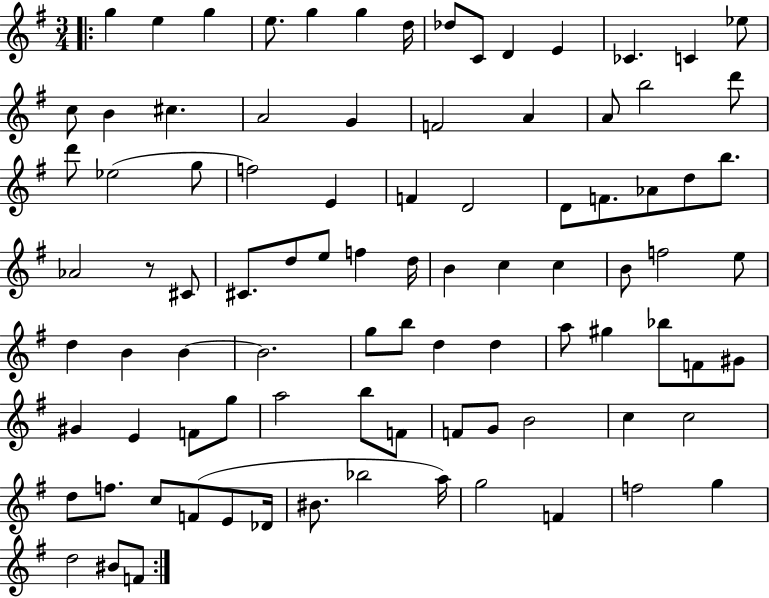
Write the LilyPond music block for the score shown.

{
  \clef treble
  \numericTimeSignature
  \time 3/4
  \key g \major
  \repeat volta 2 { \bar ".|:" g''4 e''4 g''4 | e''8. g''4 g''4 d''16 | des''8 c'8 d'4 e'4 | ces'4. c'4 ees''8 | \break c''8 b'4 cis''4. | a'2 g'4 | f'2 a'4 | a'8 b''2 d'''8 | \break d'''8 ees''2( g''8 | f''2) e'4 | f'4 d'2 | d'8 f'8. aes'8 d''8 b''8. | \break aes'2 r8 cis'8 | cis'8. d''8 e''8 f''4 d''16 | b'4 c''4 c''4 | b'8 f''2 e''8 | \break d''4 b'4 b'4~ | b'2. | g''8 b''8 d''4 d''4 | a''8 gis''4 bes''8 f'8 gis'8 | \break gis'4 e'4 f'8 g''8 | a''2 b''8 f'8 | f'8 g'8 b'2 | c''4 c''2 | \break d''8 f''8. c''8 f'8( e'8 des'16 | bis'8. bes''2 a''16) | g''2 f'4 | f''2 g''4 | \break d''2 bis'8 f'8 | }
}